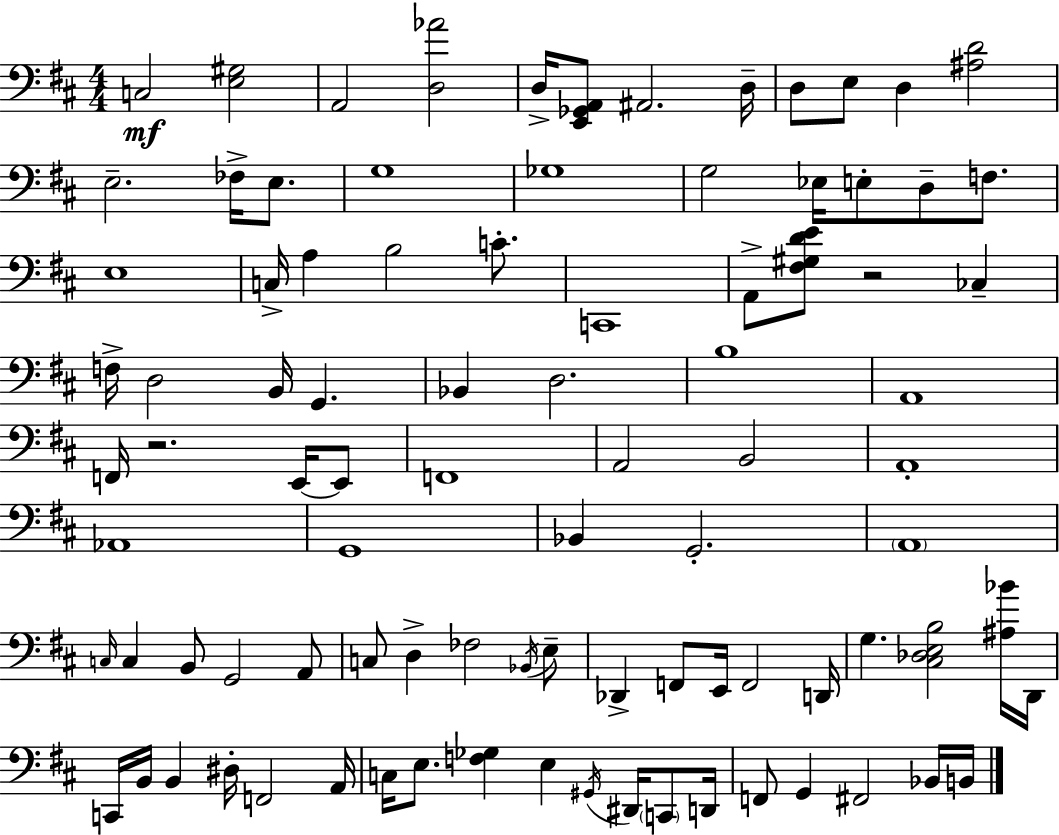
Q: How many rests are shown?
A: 2